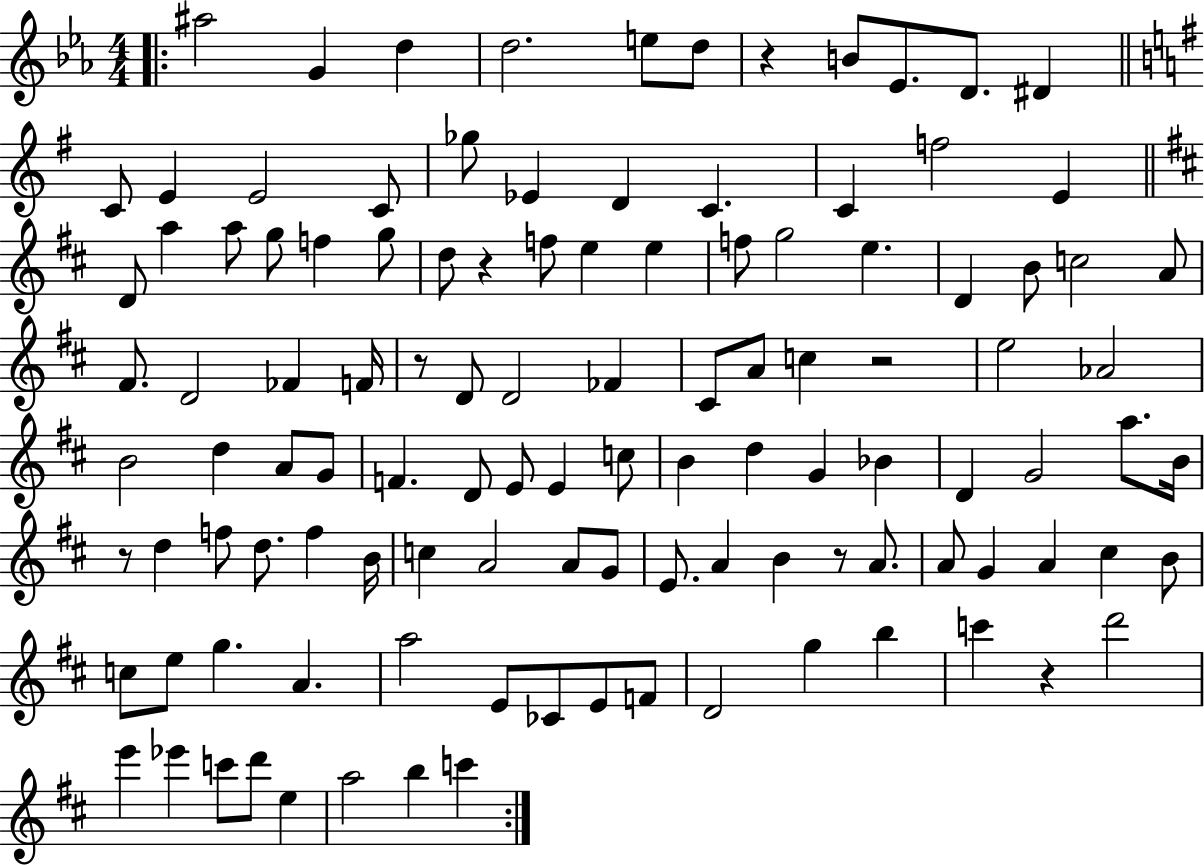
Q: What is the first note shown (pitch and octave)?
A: A#5